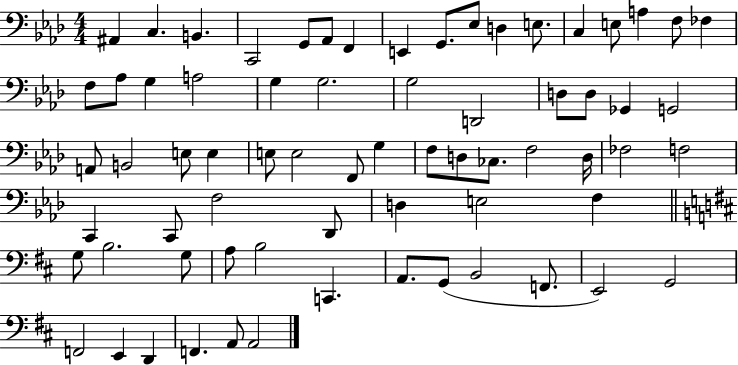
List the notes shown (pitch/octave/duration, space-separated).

A#2/q C3/q. B2/q. C2/h G2/e Ab2/e F2/q E2/q G2/e. Eb3/e D3/q E3/e. C3/q E3/e A3/q F3/e Fb3/q F3/e Ab3/e G3/q A3/h G3/q G3/h. G3/h D2/h D3/e D3/e Gb2/q G2/h A2/e B2/h E3/e E3/q E3/e E3/h F2/e G3/q F3/e D3/e Cb3/e. F3/h D3/s Fb3/h F3/h C2/q C2/e F3/h Db2/e D3/q E3/h F3/q G3/e B3/h. G3/e A3/e B3/h C2/q. A2/e. G2/e B2/h F2/e. E2/h G2/h F2/h E2/q D2/q F2/q. A2/e A2/h